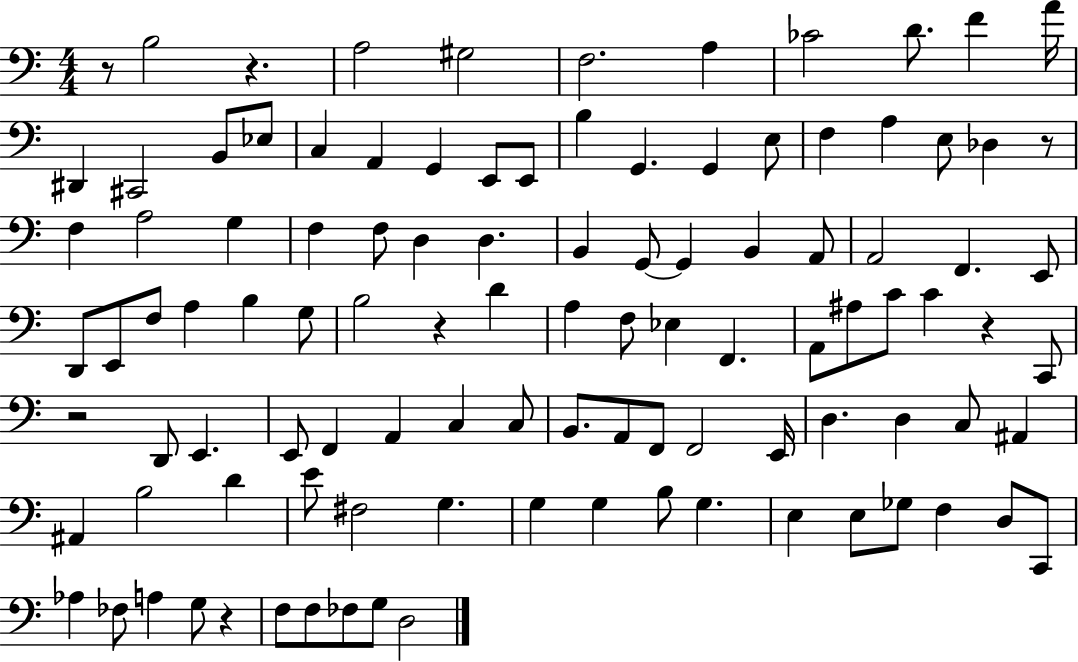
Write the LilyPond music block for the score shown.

{
  \clef bass
  \numericTimeSignature
  \time 4/4
  \key c \major
  r8 b2 r4. | a2 gis2 | f2. a4 | ces'2 d'8. f'4 a'16 | \break dis,4 cis,2 b,8 ees8 | c4 a,4 g,4 e,8 e,8 | b4 g,4. g,4 e8 | f4 a4 e8 des4 r8 | \break f4 a2 g4 | f4 f8 d4 d4. | b,4 g,8~ g,4 b,4 a,8 | a,2 f,4. e,8 | \break d,8 e,8 f8 a4 b4 g8 | b2 r4 d'4 | a4 f8 ees4 f,4. | a,8 ais8 c'8 c'4 r4 c,8 | \break r2 d,8 e,4. | e,8 f,4 a,4 c4 c8 | b,8. a,8 f,8 f,2 e,16 | d4. d4 c8 ais,4 | \break ais,4 b2 d'4 | e'8 fis2 g4. | g4 g4 b8 g4. | e4 e8 ges8 f4 d8 c,8 | \break aes4 fes8 a4 g8 r4 | f8 f8 fes8 g8 d2 | \bar "|."
}